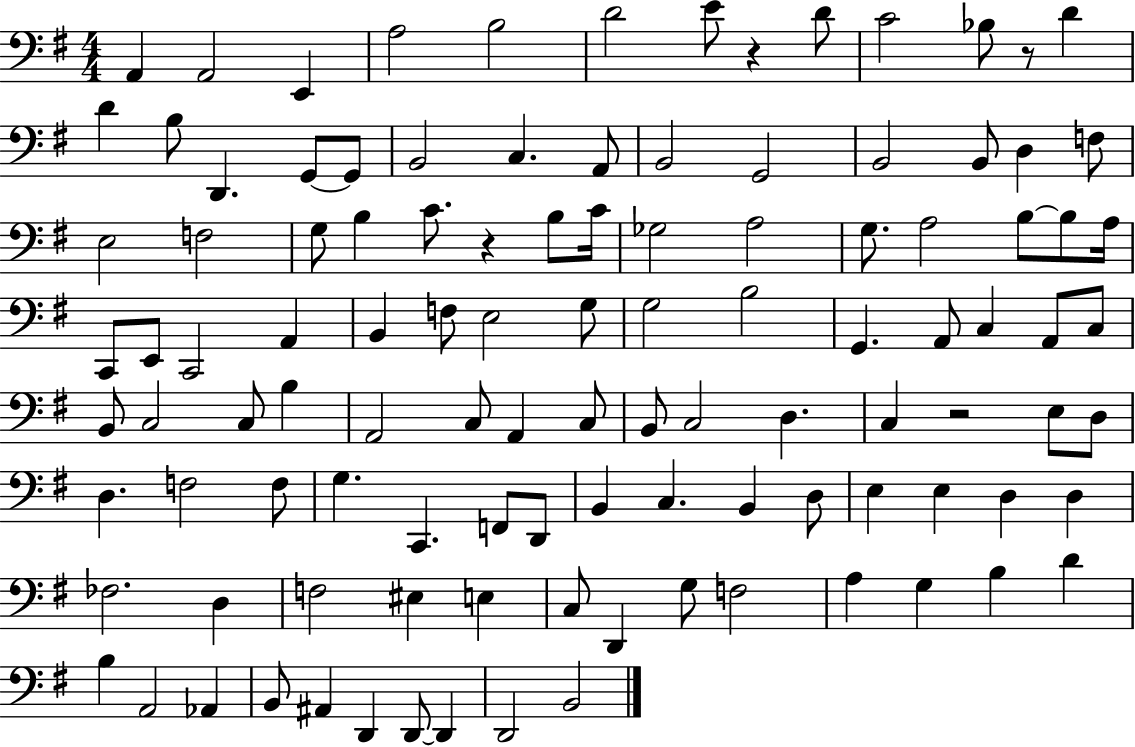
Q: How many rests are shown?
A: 4